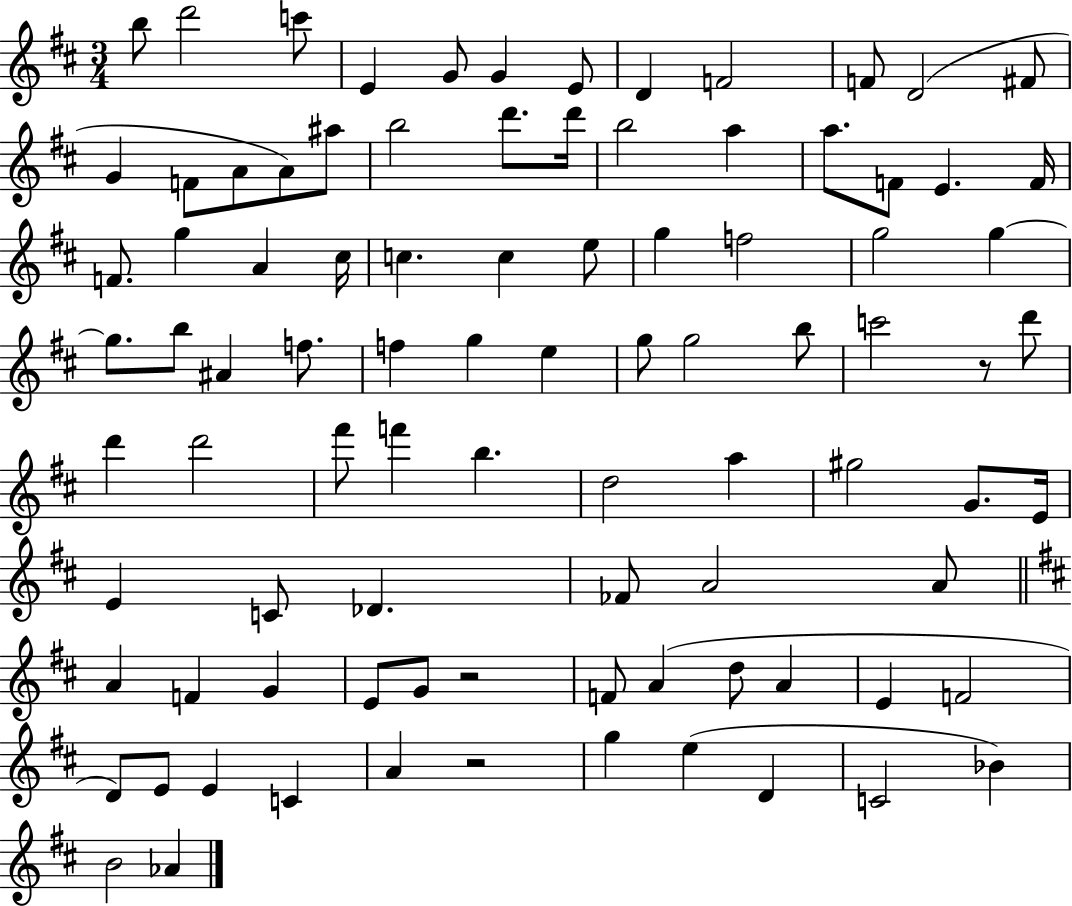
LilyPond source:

{
  \clef treble
  \numericTimeSignature
  \time 3/4
  \key d \major
  b''8 d'''2 c'''8 | e'4 g'8 g'4 e'8 | d'4 f'2 | f'8 d'2( fis'8 | \break g'4 f'8 a'8 a'8) ais''8 | b''2 d'''8. d'''16 | b''2 a''4 | a''8. f'8 e'4. f'16 | \break f'8. g''4 a'4 cis''16 | c''4. c''4 e''8 | g''4 f''2 | g''2 g''4~ | \break g''8. b''8 ais'4 f''8. | f''4 g''4 e''4 | g''8 g''2 b''8 | c'''2 r8 d'''8 | \break d'''4 d'''2 | fis'''8 f'''4 b''4. | d''2 a''4 | gis''2 g'8. e'16 | \break e'4 c'8 des'4. | fes'8 a'2 a'8 | \bar "||" \break \key b \minor a'4 f'4 g'4 | e'8 g'8 r2 | f'8 a'4( d''8 a'4 | e'4 f'2 | \break d'8) e'8 e'4 c'4 | a'4 r2 | g''4 e''4( d'4 | c'2 bes'4) | \break b'2 aes'4 | \bar "|."
}